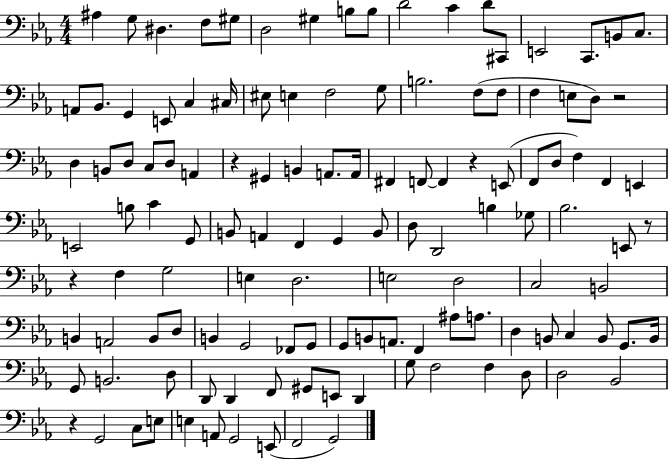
X:1
T:
M:4/4
L:1/8
K:Eb clef=bass
^A,2 G, ^D,3 F, ^G, | D,4 ^G,2 =B, =B, | D4 C2 D ^C,, | =E,,4 C,,3/2 =B,, C,3/2 |
=A,, B,,3/2 G,,2 =E,, C,2 ^C,/2 | ^E, =E,2 F,4 G, | =B,6 (F, F, | F,2 =E, D,) z4 |
D,2 =B,, D, C, D, =A,,2 | z2 ^G,,2 =B,,2 =A,,3/2 =A,,/2 | ^F,,2 =F,,- =F,,2 z2 (=E,, | F,, D, F,2) F,,2 =E,,2 |
=E,,4 =B, C2 G,, | =B,, =A,,2 F,,2 G,,2 =B,, | D, D,,4 =B,2 _G, | B,6 =E,, z |
z2 F,2 G,4 | =E,2 D,6 | =E,4 D,4 | C,4 =B,,4 |
=B,,2 =A,,4 =B,, D, | =B,,2 G,,4 _F,, G,, | G,, =B,, =A,,3/2 F,,2 ^A, =A,3/2 | D,2 =B,, C,2 =B,, G,,3/2 =B,,/2 |
G,, =B,,6 D, | D,, D,,2 F,, ^G,, =E,, D,,2 | G, F,4 F,2 D, | D,4 B,,4 |
z2 G,,4 C, =E, | =E,2 =A,, G,,4 (=E,, | F,,4 G,,4) |]